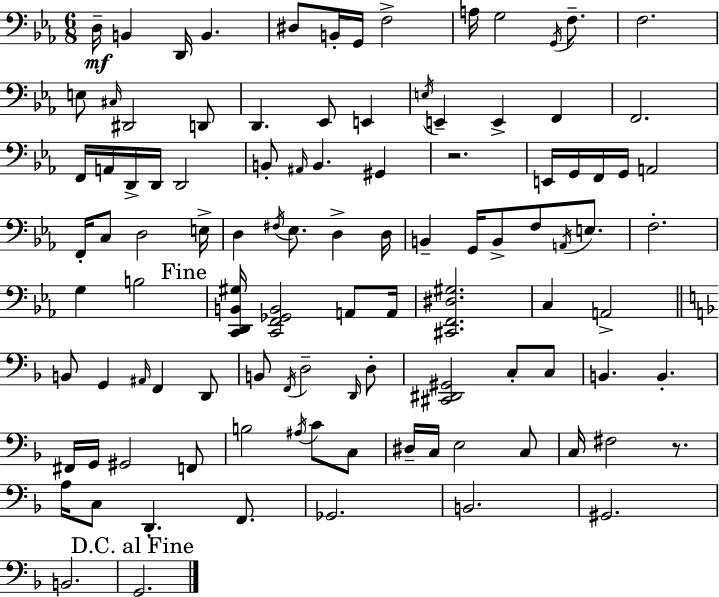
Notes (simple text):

D3/s B2/q D2/s B2/q. D#3/e B2/s G2/s F3/h A3/s G3/h {G2/s} F3/e. F3/h. E3/e {C#3/s} D#2/h D2/e D2/q. Eb2/e E2/q {E3/s} E2/q E2/q F2/q F2/h. F2/s A2/s D2/s D2/s D2/h B2/e {A#2/s} B2/q. G#2/q R/h. E2/s G2/s F2/s G2/s A2/h F2/s C3/e D3/h E3/s D3/q {F#3/s} Eb3/e. D3/q D3/s B2/q G2/s B2/e F3/e {A2/s} E3/e. F3/h. G3/q B3/h [C2,D2,B2,G#3]/s [C2,F2,Gb2,B2]/h A2/e A2/s [C#2,F2,D#3,G#3]/h. C3/q A2/h B2/e G2/q {A#2/s} F2/q D2/e B2/e {F2/s} D3/h {D2/s} D3/e [C#2,D#2,G#2]/h C3/e C3/e B2/q. B2/q. F#2/s G2/s G#2/h F2/e B3/h {A#3/s} C4/e C3/e D#3/s C3/s E3/h C3/e C3/s F#3/h R/e. A3/s C3/e D2/q. F2/e. Gb2/h. B2/h. G#2/h. B2/h. G2/h.